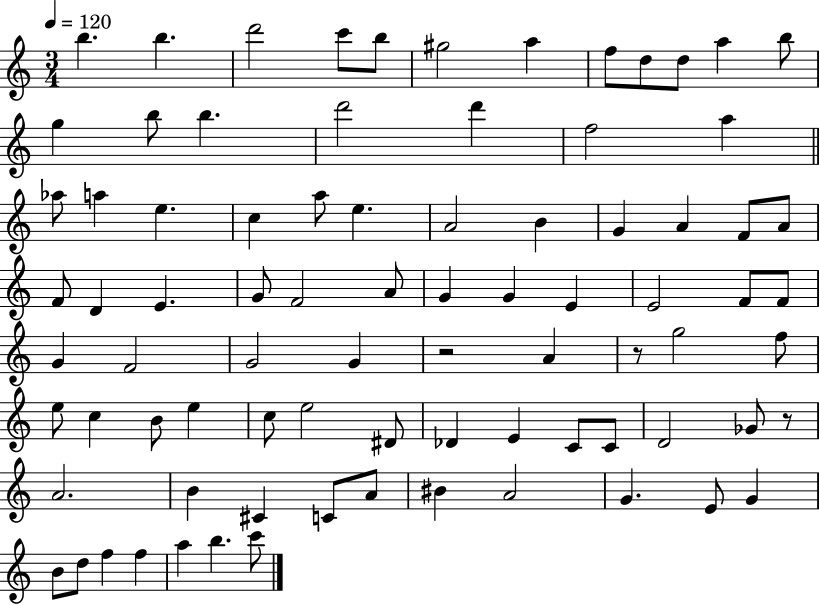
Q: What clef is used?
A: treble